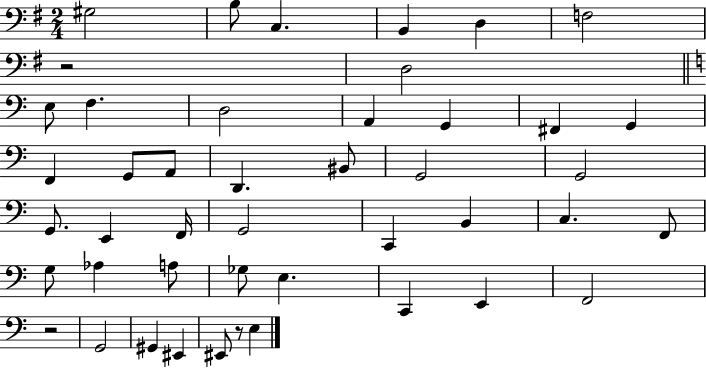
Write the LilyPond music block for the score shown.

{
  \clef bass
  \numericTimeSignature
  \time 2/4
  \key g \major
  gis2 | b8 c4. | b,4 d4 | f2 | \break r2 | d2 | \bar "||" \break \key a \minor e8 f4. | d2 | a,4 g,4 | fis,4 g,4 | \break f,4 g,8 a,8 | d,4. bis,8 | g,2 | g,2 | \break g,8. e,4 f,16 | g,2 | c,4 b,4 | c4. f,8 | \break g8 aes4 a8 | ges8 e4. | c,4 e,4 | f,2 | \break r2 | g,2 | gis,4 eis,4 | eis,8 r8 e4 | \break \bar "|."
}